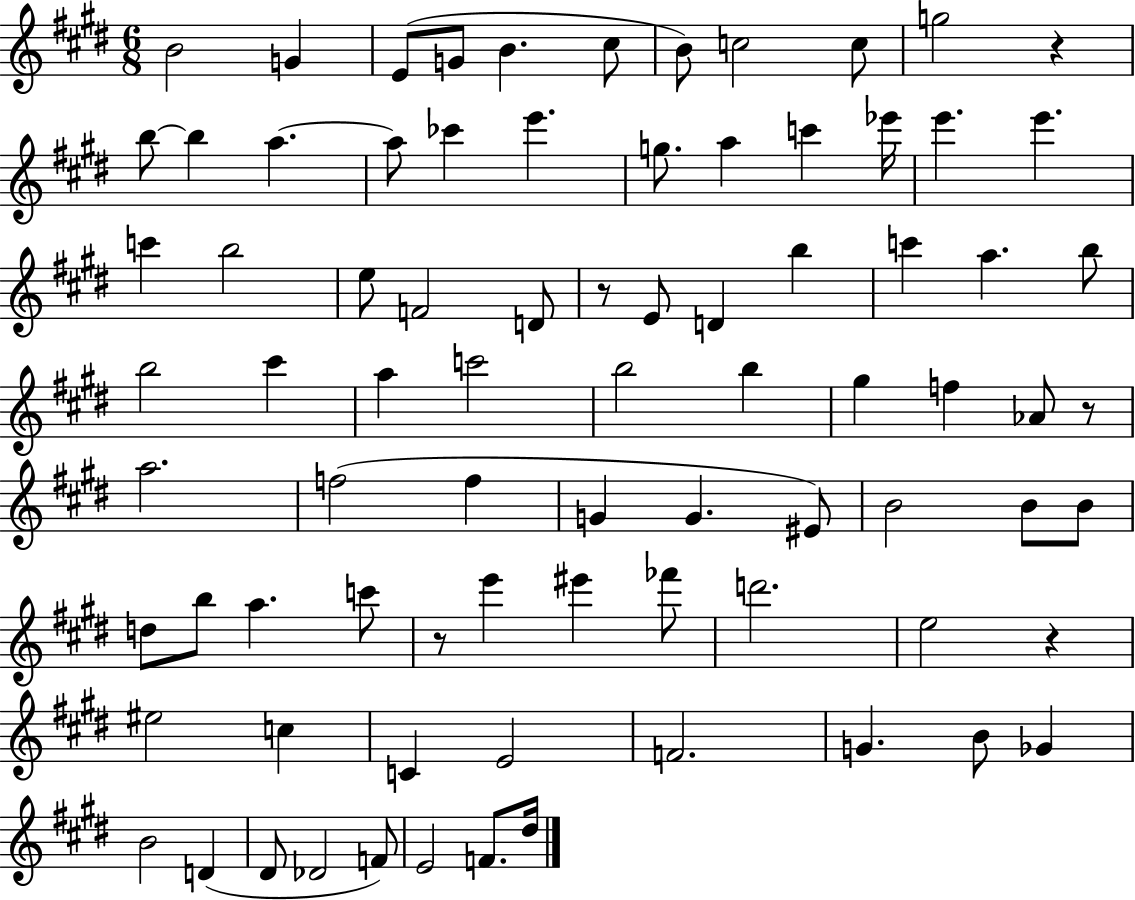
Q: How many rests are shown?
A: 5